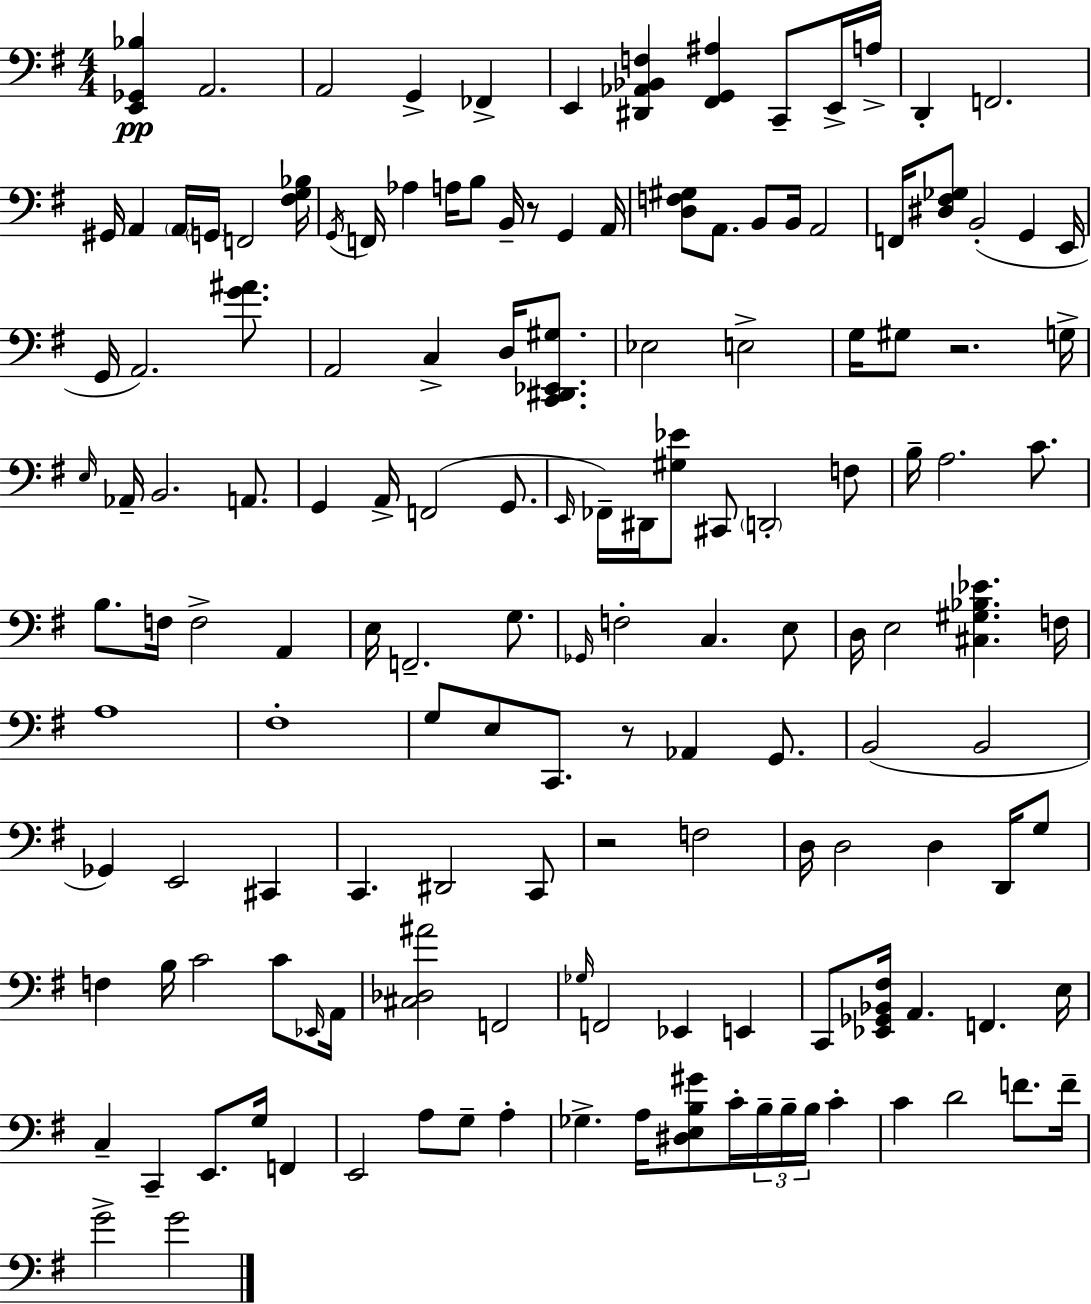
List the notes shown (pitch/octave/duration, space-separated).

[E2,Gb2,Bb3]/q A2/h. A2/h G2/q Fb2/q E2/q [D#2,Ab2,Bb2,F3]/q [F#2,G2,A#3]/q C2/e E2/s A3/s D2/q F2/h. G#2/s A2/q A2/s G2/s F2/h [F#3,G3,Bb3]/s {G2/s} F2/s Ab3/q A3/s B3/e B2/s R/e G2/q A2/s [D3,F3,G#3]/e A2/e. B2/e B2/s A2/h F2/s [D#3,F#3,Gb3]/e B2/h G2/q E2/s G2/s A2/h. [G4,A#4]/e. A2/h C3/q D3/s [C2,D#2,Eb2,G#3]/e. Eb3/h E3/h G3/s G#3/e R/h. G3/s {E3/s} Ab2/s B2/h. A2/e. G2/q A2/s F2/h G2/e. {E2/s} Fb2/s D#2/s [G#3,Eb4]/e C#2/e D2/h F3/e B3/s A3/h. C4/e. B3/e. F3/s F3/h A2/q E3/s F2/h. G3/e. {Gb2/s} F3/h C3/q. E3/e D3/s E3/h [C#3,G#3,Bb3,Eb4]/q. F3/s A3/w F#3/w G3/e E3/e C2/e. R/e Ab2/q G2/e. B2/h B2/h Gb2/q E2/h C#2/q C2/q. D#2/h C2/e R/h F3/h D3/s D3/h D3/q D2/s G3/e F3/q B3/s C4/h C4/e {Eb2/s} A2/s [C#3,Db3,A#4]/h F2/h {Gb3/s} F2/h Eb2/q E2/q C2/e [Eb2,Gb2,Bb2,F#3]/s A2/q. F2/q. E3/s C3/q C2/q E2/e. G3/s F2/q E2/h A3/e G3/e A3/q Gb3/q. A3/s [D#3,E3,B3,G#4]/e C4/s 3(B3/s B3/s B3/s) C4/q C4/q D4/h F4/e. F4/s G4/h G4/h